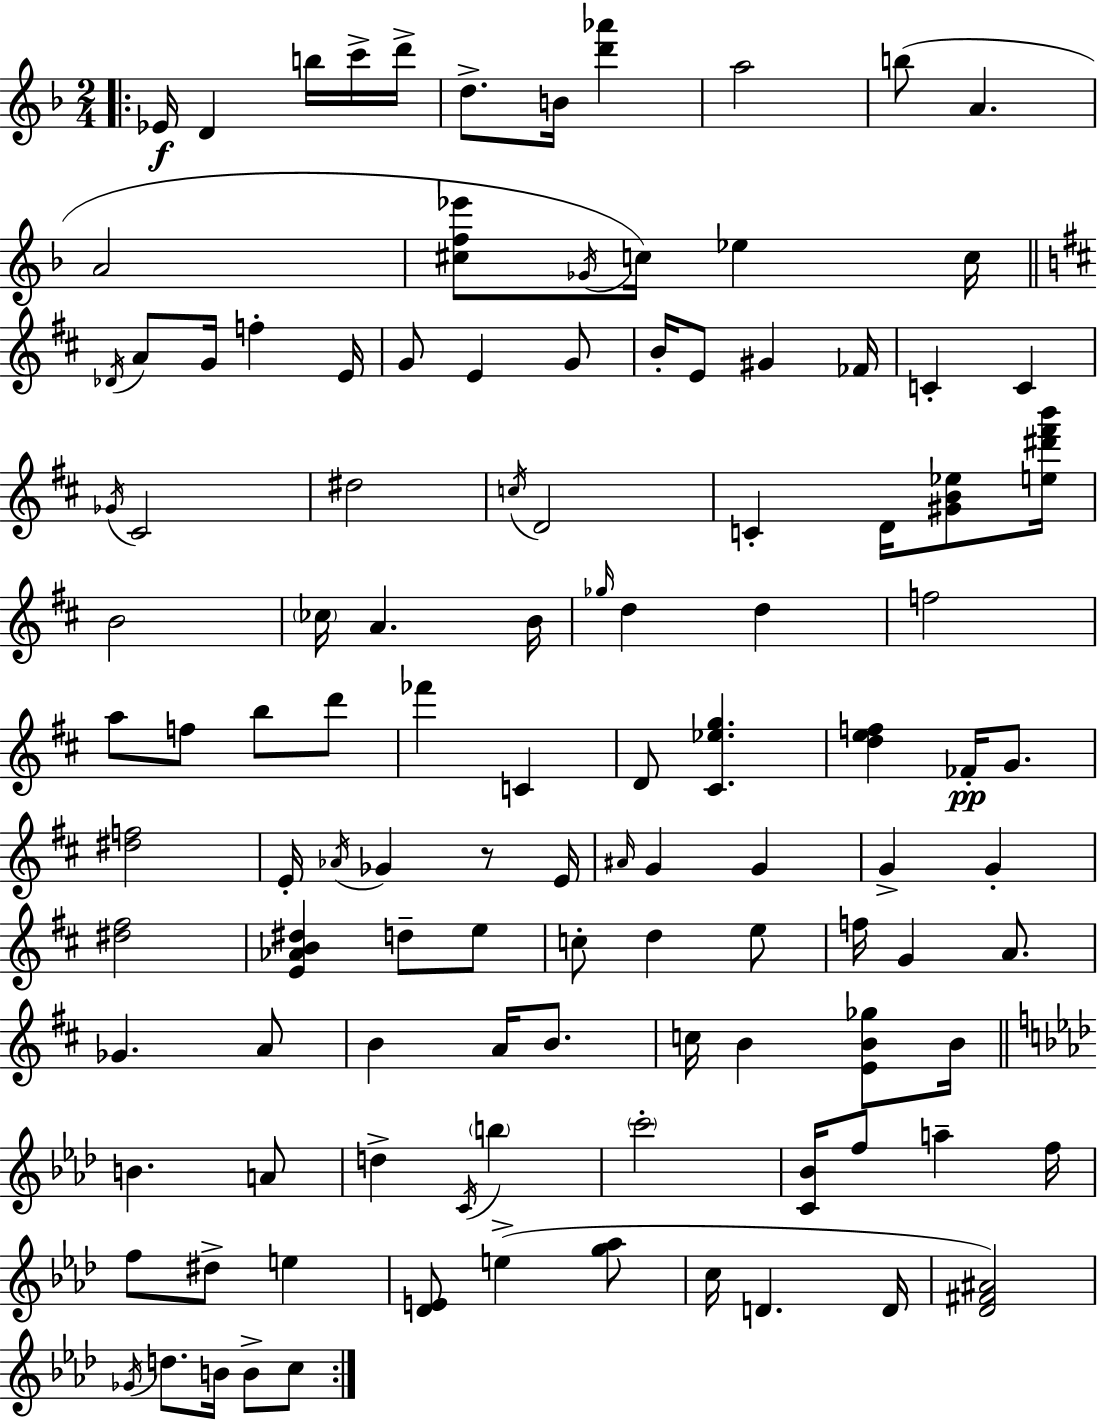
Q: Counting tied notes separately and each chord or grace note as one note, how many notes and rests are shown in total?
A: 114